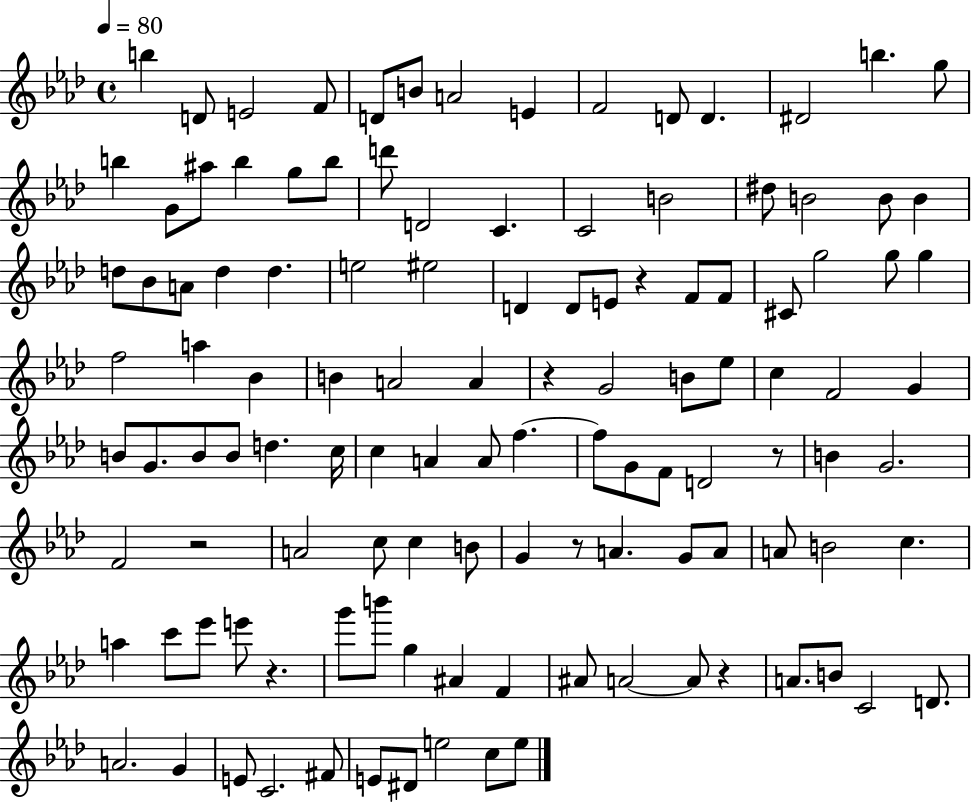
B5/q D4/e E4/h F4/e D4/e B4/e A4/h E4/q F4/h D4/e D4/q. D#4/h B5/q. G5/e B5/q G4/e A#5/e B5/q G5/e B5/e D6/e D4/h C4/q. C4/h B4/h D#5/e B4/h B4/e B4/q D5/e Bb4/e A4/e D5/q D5/q. E5/h E#5/h D4/q D4/e E4/e R/q F4/e F4/e C#4/e G5/h G5/e G5/q F5/h A5/q Bb4/q B4/q A4/h A4/q R/q G4/h B4/e Eb5/e C5/q F4/h G4/q B4/e G4/e. B4/e B4/e D5/q. C5/s C5/q A4/q A4/e F5/q. F5/e G4/e F4/e D4/h R/e B4/q G4/h. F4/h R/h A4/h C5/e C5/q B4/e G4/q R/e A4/q. G4/e A4/e A4/e B4/h C5/q. A5/q C6/e Eb6/e E6/e R/q. G6/e B6/e G5/q A#4/q F4/q A#4/e A4/h A4/e R/q A4/e. B4/e C4/h D4/e. A4/h. G4/q E4/e C4/h. F#4/e E4/e D#4/e E5/h C5/e E5/e